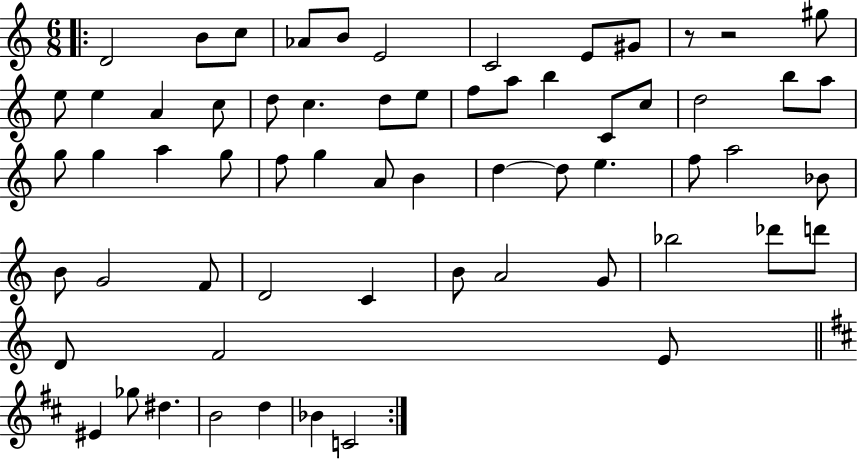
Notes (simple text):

D4/h B4/e C5/e Ab4/e B4/e E4/h C4/h E4/e G#4/e R/e R/h G#5/e E5/e E5/q A4/q C5/e D5/e C5/q. D5/e E5/e F5/e A5/e B5/q C4/e C5/e D5/h B5/e A5/e G5/e G5/q A5/q G5/e F5/e G5/q A4/e B4/q D5/q D5/e E5/q. F5/e A5/h Bb4/e B4/e G4/h F4/e D4/h C4/q B4/e A4/h G4/e Bb5/h Db6/e D6/e D4/e F4/h E4/e E#4/q Gb5/e D#5/q. B4/h D5/q Bb4/q C4/h